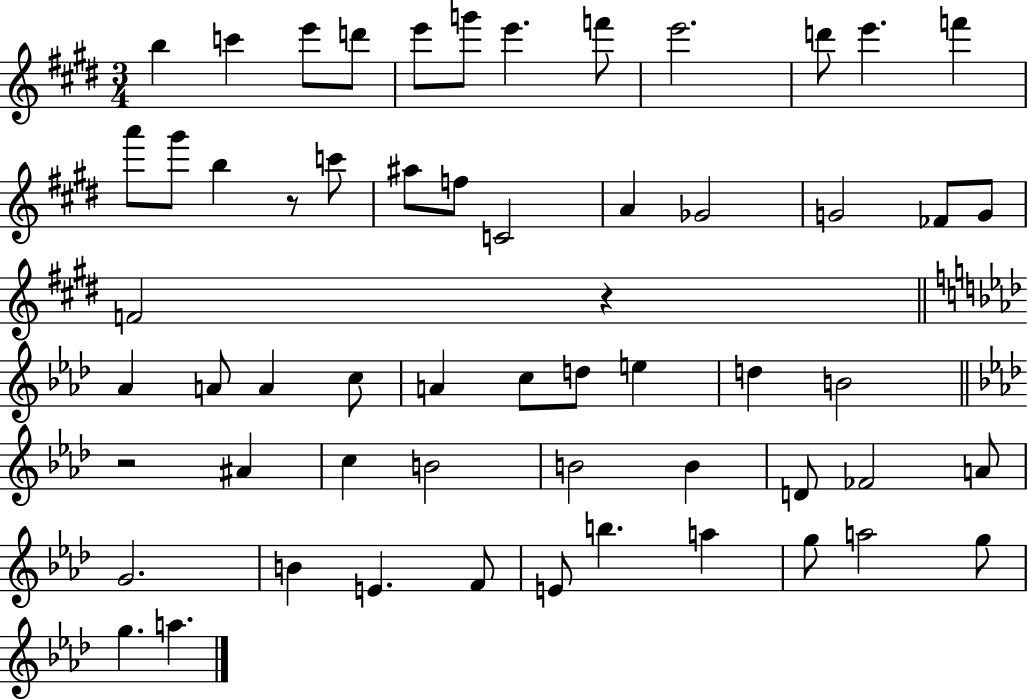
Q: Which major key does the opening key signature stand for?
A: E major